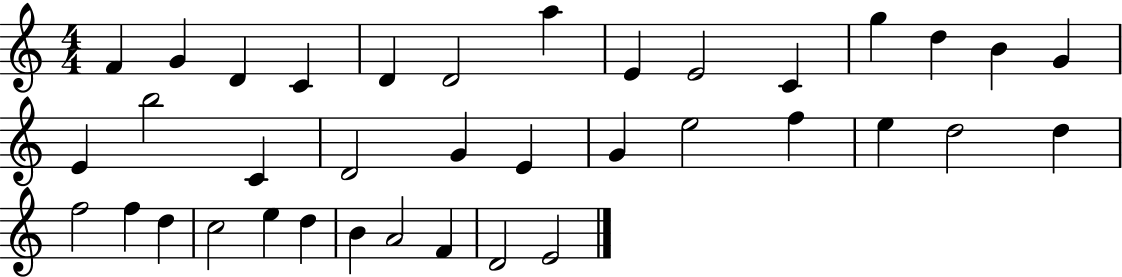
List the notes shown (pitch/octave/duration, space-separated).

F4/q G4/q D4/q C4/q D4/q D4/h A5/q E4/q E4/h C4/q G5/q D5/q B4/q G4/q E4/q B5/h C4/q D4/h G4/q E4/q G4/q E5/h F5/q E5/q D5/h D5/q F5/h F5/q D5/q C5/h E5/q D5/q B4/q A4/h F4/q D4/h E4/h